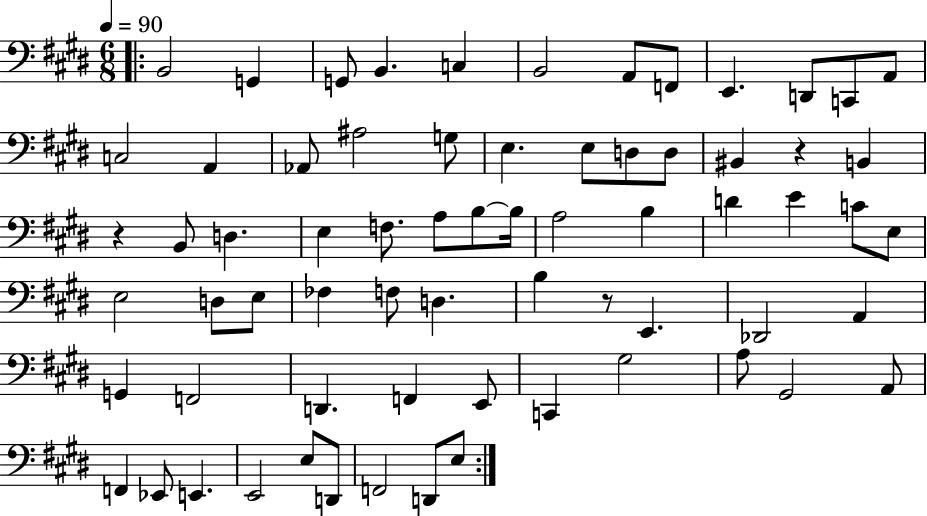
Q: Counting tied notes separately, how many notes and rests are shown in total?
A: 68